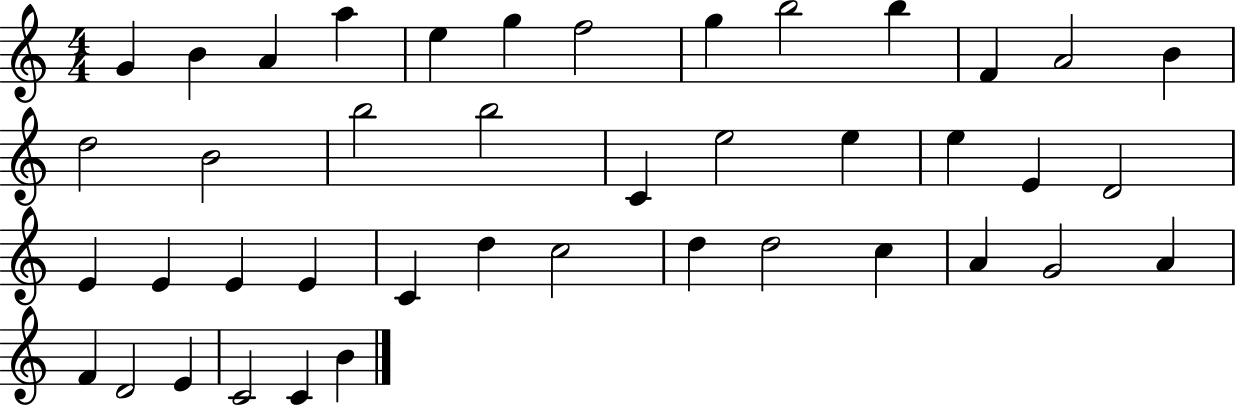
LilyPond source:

{
  \clef treble
  \numericTimeSignature
  \time 4/4
  \key c \major
  g'4 b'4 a'4 a''4 | e''4 g''4 f''2 | g''4 b''2 b''4 | f'4 a'2 b'4 | \break d''2 b'2 | b''2 b''2 | c'4 e''2 e''4 | e''4 e'4 d'2 | \break e'4 e'4 e'4 e'4 | c'4 d''4 c''2 | d''4 d''2 c''4 | a'4 g'2 a'4 | \break f'4 d'2 e'4 | c'2 c'4 b'4 | \bar "|."
}